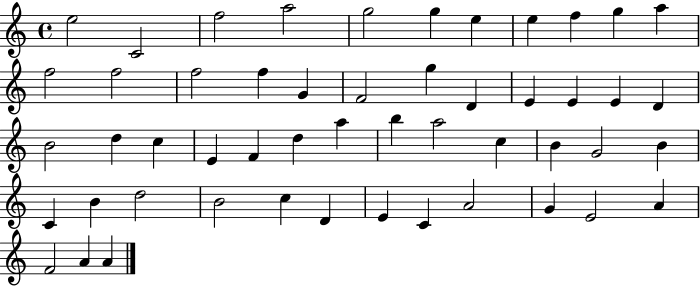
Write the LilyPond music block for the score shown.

{
  \clef treble
  \time 4/4
  \defaultTimeSignature
  \key c \major
  e''2 c'2 | f''2 a''2 | g''2 g''4 e''4 | e''4 f''4 g''4 a''4 | \break f''2 f''2 | f''2 f''4 g'4 | f'2 g''4 d'4 | e'4 e'4 e'4 d'4 | \break b'2 d''4 c''4 | e'4 f'4 d''4 a''4 | b''4 a''2 c''4 | b'4 g'2 b'4 | \break c'4 b'4 d''2 | b'2 c''4 d'4 | e'4 c'4 a'2 | g'4 e'2 a'4 | \break f'2 a'4 a'4 | \bar "|."
}